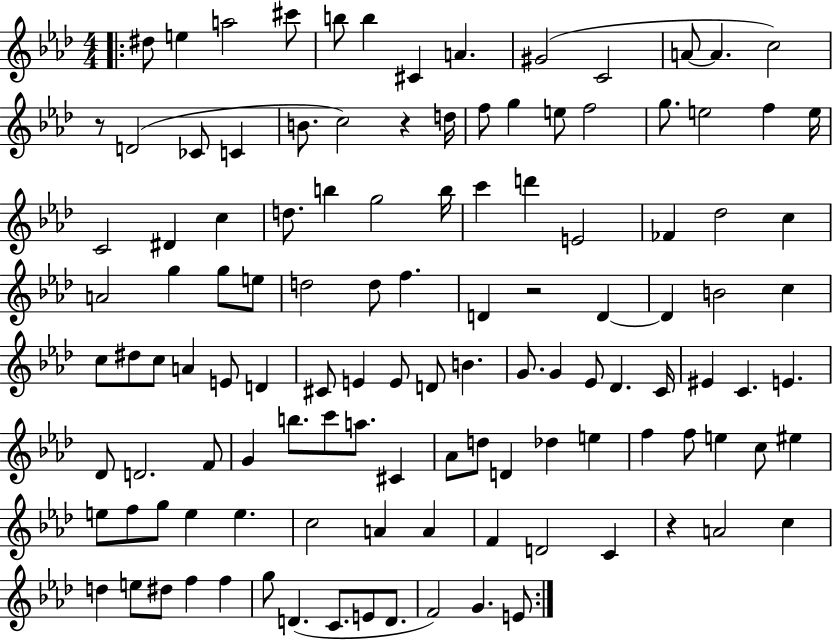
D#5/e E5/q A5/h C#6/e B5/e B5/q C#4/q A4/q. G#4/h C4/h A4/e A4/q. C5/h R/e D4/h Cb4/e C4/q B4/e. C5/h R/q D5/s F5/e G5/q E5/e F5/h G5/e. E5/h F5/q E5/s C4/h D#4/q C5/q D5/e. B5/q G5/h B5/s C6/q D6/q E4/h Fb4/q Db5/h C5/q A4/h G5/q G5/e E5/e D5/h D5/e F5/q. D4/q R/h D4/q D4/q B4/h C5/q C5/e D#5/e C5/e A4/q E4/e D4/q C#4/e E4/q E4/e D4/e B4/q. G4/e. G4/q Eb4/e Db4/q. C4/s E#4/q C4/q. E4/q. Db4/e D4/h. F4/e G4/q B5/e. C6/e A5/e. C#4/q Ab4/e D5/e D4/q Db5/q E5/q F5/q F5/e E5/q C5/e E#5/q E5/e F5/e G5/e E5/q E5/q. C5/h A4/q A4/q F4/q D4/h C4/q R/q A4/h C5/q D5/q E5/e D#5/e F5/q F5/q G5/e D4/q. C4/e. E4/e D4/e. F4/h G4/q. E4/e